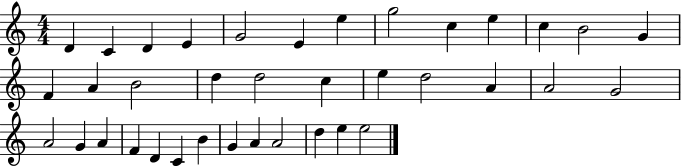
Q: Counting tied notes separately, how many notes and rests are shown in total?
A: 37